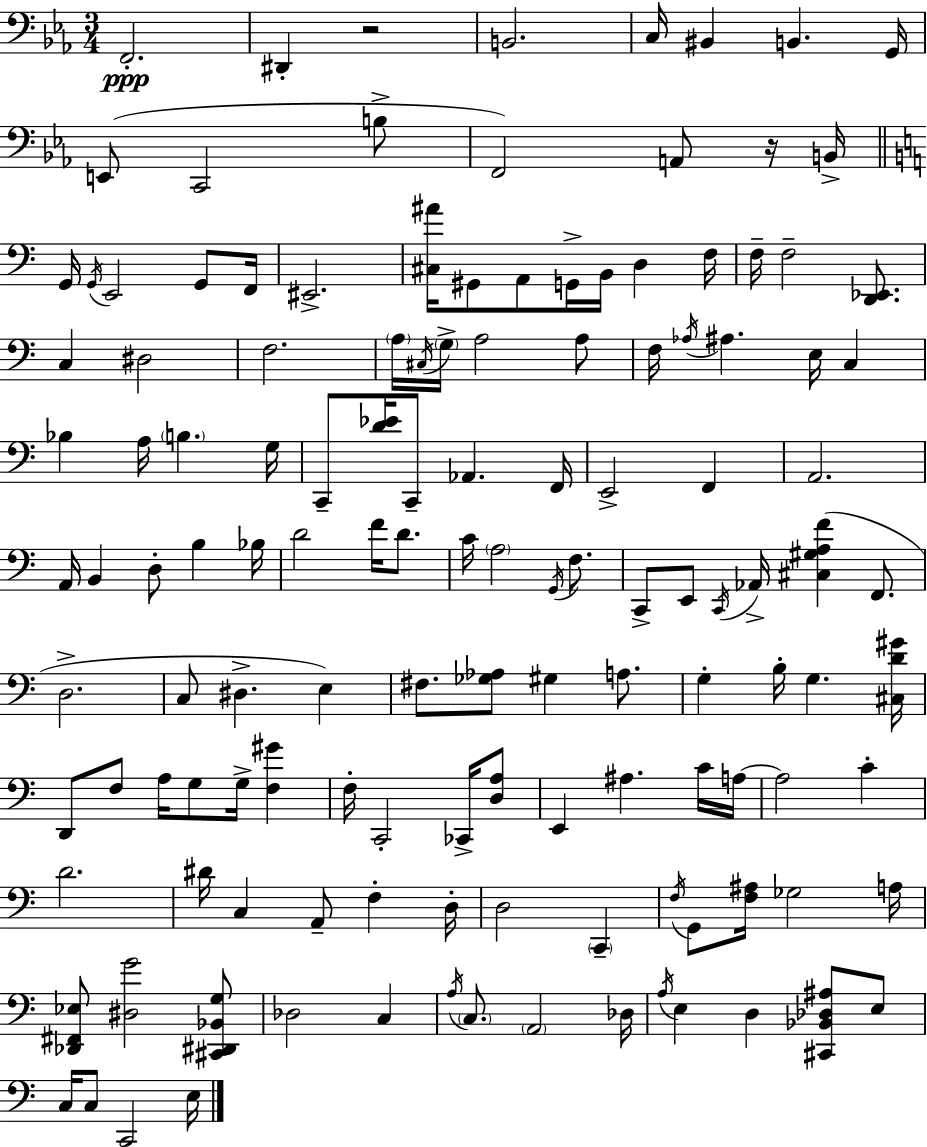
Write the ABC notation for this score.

X:1
T:
M:3/4
L:1/8
K:Cm clef=bass
!ppp!.F,,6 | .^D,,2 z4 | =B,,6 | C,/2 ^B,,2 =B,,3 G,,/2 |
(=E,, C,,4 !accent!=B, | F,,4) =A,, z/2 !accent!=B,,/2 ||
K:C clef=bass
G,,/2 {/G,,/2} E,,4 G,, F,,/2 | !accent!^E,,6 | [^C,^A]/2 ^G,, =A,, !accent!=G,,/2 B,,/2 D,2 F,/2 | !tenuto!F,/2 !tenuto!F,4 [D,,_E,,]3/2 |
C,2 ^D,4 | F,6 | A,/2 {/^C,/2} !accent!G,/2 A,4 A, | F,/2 {/_A,/2} ^A,3 E,/2 C,2 |
_B,2 A,/2 =B,3 G,/2 | !tenuto!C,, [D_E]/2 !tenuto!C,, _A,,3 F,,/2 | !accent!E,,4 F,,2 | A,,6 |
A,,/2 B,,2 .D, B,2 _B,/2 | D4 F/2 D3/2 | C/2 A,4 {/G,,/2} F,3/2 | !accent!C,, E,, {/C,,/2} !accent!_A,,/2 ([^C,^G,=A,F]2 F,,3/2 |
!accent!D,6 | C, !accent!^D,3 E,2) | ^F,3/2 [_G,_A,] ^G,2 =A,3/2 | .G,2 .B,/2 G,3 [^C,D^G]/2 |
D,, F, A,/2 G, !accent!G,/2 [F,^G]2 | .F,/2 .C,,4 !accent!_C,,/2 [D,A,] | E,,2 ^A,3 C/2 =A,/2- | A,4 .C2 |
D6 | ^D/2 C,2 !tenuto!A,, .F,2 .=D,/2 | D,4 !tenuto!C,,2 | {/F,/2} G,, [F,^A,]/2 _G,4 =A,/2 |
[_D,,^F,,_E,] [^D,G]4 [^C,,^D,,_B,,G,] | _D,4 C,2 | {/A,/2} C,3/2 A,,4 _D,/2 | {/A,/2} E,2 D,2 [^C,,_B,,_D,^A,] E, |
C,/2 C, C,,4 E,/2 |]